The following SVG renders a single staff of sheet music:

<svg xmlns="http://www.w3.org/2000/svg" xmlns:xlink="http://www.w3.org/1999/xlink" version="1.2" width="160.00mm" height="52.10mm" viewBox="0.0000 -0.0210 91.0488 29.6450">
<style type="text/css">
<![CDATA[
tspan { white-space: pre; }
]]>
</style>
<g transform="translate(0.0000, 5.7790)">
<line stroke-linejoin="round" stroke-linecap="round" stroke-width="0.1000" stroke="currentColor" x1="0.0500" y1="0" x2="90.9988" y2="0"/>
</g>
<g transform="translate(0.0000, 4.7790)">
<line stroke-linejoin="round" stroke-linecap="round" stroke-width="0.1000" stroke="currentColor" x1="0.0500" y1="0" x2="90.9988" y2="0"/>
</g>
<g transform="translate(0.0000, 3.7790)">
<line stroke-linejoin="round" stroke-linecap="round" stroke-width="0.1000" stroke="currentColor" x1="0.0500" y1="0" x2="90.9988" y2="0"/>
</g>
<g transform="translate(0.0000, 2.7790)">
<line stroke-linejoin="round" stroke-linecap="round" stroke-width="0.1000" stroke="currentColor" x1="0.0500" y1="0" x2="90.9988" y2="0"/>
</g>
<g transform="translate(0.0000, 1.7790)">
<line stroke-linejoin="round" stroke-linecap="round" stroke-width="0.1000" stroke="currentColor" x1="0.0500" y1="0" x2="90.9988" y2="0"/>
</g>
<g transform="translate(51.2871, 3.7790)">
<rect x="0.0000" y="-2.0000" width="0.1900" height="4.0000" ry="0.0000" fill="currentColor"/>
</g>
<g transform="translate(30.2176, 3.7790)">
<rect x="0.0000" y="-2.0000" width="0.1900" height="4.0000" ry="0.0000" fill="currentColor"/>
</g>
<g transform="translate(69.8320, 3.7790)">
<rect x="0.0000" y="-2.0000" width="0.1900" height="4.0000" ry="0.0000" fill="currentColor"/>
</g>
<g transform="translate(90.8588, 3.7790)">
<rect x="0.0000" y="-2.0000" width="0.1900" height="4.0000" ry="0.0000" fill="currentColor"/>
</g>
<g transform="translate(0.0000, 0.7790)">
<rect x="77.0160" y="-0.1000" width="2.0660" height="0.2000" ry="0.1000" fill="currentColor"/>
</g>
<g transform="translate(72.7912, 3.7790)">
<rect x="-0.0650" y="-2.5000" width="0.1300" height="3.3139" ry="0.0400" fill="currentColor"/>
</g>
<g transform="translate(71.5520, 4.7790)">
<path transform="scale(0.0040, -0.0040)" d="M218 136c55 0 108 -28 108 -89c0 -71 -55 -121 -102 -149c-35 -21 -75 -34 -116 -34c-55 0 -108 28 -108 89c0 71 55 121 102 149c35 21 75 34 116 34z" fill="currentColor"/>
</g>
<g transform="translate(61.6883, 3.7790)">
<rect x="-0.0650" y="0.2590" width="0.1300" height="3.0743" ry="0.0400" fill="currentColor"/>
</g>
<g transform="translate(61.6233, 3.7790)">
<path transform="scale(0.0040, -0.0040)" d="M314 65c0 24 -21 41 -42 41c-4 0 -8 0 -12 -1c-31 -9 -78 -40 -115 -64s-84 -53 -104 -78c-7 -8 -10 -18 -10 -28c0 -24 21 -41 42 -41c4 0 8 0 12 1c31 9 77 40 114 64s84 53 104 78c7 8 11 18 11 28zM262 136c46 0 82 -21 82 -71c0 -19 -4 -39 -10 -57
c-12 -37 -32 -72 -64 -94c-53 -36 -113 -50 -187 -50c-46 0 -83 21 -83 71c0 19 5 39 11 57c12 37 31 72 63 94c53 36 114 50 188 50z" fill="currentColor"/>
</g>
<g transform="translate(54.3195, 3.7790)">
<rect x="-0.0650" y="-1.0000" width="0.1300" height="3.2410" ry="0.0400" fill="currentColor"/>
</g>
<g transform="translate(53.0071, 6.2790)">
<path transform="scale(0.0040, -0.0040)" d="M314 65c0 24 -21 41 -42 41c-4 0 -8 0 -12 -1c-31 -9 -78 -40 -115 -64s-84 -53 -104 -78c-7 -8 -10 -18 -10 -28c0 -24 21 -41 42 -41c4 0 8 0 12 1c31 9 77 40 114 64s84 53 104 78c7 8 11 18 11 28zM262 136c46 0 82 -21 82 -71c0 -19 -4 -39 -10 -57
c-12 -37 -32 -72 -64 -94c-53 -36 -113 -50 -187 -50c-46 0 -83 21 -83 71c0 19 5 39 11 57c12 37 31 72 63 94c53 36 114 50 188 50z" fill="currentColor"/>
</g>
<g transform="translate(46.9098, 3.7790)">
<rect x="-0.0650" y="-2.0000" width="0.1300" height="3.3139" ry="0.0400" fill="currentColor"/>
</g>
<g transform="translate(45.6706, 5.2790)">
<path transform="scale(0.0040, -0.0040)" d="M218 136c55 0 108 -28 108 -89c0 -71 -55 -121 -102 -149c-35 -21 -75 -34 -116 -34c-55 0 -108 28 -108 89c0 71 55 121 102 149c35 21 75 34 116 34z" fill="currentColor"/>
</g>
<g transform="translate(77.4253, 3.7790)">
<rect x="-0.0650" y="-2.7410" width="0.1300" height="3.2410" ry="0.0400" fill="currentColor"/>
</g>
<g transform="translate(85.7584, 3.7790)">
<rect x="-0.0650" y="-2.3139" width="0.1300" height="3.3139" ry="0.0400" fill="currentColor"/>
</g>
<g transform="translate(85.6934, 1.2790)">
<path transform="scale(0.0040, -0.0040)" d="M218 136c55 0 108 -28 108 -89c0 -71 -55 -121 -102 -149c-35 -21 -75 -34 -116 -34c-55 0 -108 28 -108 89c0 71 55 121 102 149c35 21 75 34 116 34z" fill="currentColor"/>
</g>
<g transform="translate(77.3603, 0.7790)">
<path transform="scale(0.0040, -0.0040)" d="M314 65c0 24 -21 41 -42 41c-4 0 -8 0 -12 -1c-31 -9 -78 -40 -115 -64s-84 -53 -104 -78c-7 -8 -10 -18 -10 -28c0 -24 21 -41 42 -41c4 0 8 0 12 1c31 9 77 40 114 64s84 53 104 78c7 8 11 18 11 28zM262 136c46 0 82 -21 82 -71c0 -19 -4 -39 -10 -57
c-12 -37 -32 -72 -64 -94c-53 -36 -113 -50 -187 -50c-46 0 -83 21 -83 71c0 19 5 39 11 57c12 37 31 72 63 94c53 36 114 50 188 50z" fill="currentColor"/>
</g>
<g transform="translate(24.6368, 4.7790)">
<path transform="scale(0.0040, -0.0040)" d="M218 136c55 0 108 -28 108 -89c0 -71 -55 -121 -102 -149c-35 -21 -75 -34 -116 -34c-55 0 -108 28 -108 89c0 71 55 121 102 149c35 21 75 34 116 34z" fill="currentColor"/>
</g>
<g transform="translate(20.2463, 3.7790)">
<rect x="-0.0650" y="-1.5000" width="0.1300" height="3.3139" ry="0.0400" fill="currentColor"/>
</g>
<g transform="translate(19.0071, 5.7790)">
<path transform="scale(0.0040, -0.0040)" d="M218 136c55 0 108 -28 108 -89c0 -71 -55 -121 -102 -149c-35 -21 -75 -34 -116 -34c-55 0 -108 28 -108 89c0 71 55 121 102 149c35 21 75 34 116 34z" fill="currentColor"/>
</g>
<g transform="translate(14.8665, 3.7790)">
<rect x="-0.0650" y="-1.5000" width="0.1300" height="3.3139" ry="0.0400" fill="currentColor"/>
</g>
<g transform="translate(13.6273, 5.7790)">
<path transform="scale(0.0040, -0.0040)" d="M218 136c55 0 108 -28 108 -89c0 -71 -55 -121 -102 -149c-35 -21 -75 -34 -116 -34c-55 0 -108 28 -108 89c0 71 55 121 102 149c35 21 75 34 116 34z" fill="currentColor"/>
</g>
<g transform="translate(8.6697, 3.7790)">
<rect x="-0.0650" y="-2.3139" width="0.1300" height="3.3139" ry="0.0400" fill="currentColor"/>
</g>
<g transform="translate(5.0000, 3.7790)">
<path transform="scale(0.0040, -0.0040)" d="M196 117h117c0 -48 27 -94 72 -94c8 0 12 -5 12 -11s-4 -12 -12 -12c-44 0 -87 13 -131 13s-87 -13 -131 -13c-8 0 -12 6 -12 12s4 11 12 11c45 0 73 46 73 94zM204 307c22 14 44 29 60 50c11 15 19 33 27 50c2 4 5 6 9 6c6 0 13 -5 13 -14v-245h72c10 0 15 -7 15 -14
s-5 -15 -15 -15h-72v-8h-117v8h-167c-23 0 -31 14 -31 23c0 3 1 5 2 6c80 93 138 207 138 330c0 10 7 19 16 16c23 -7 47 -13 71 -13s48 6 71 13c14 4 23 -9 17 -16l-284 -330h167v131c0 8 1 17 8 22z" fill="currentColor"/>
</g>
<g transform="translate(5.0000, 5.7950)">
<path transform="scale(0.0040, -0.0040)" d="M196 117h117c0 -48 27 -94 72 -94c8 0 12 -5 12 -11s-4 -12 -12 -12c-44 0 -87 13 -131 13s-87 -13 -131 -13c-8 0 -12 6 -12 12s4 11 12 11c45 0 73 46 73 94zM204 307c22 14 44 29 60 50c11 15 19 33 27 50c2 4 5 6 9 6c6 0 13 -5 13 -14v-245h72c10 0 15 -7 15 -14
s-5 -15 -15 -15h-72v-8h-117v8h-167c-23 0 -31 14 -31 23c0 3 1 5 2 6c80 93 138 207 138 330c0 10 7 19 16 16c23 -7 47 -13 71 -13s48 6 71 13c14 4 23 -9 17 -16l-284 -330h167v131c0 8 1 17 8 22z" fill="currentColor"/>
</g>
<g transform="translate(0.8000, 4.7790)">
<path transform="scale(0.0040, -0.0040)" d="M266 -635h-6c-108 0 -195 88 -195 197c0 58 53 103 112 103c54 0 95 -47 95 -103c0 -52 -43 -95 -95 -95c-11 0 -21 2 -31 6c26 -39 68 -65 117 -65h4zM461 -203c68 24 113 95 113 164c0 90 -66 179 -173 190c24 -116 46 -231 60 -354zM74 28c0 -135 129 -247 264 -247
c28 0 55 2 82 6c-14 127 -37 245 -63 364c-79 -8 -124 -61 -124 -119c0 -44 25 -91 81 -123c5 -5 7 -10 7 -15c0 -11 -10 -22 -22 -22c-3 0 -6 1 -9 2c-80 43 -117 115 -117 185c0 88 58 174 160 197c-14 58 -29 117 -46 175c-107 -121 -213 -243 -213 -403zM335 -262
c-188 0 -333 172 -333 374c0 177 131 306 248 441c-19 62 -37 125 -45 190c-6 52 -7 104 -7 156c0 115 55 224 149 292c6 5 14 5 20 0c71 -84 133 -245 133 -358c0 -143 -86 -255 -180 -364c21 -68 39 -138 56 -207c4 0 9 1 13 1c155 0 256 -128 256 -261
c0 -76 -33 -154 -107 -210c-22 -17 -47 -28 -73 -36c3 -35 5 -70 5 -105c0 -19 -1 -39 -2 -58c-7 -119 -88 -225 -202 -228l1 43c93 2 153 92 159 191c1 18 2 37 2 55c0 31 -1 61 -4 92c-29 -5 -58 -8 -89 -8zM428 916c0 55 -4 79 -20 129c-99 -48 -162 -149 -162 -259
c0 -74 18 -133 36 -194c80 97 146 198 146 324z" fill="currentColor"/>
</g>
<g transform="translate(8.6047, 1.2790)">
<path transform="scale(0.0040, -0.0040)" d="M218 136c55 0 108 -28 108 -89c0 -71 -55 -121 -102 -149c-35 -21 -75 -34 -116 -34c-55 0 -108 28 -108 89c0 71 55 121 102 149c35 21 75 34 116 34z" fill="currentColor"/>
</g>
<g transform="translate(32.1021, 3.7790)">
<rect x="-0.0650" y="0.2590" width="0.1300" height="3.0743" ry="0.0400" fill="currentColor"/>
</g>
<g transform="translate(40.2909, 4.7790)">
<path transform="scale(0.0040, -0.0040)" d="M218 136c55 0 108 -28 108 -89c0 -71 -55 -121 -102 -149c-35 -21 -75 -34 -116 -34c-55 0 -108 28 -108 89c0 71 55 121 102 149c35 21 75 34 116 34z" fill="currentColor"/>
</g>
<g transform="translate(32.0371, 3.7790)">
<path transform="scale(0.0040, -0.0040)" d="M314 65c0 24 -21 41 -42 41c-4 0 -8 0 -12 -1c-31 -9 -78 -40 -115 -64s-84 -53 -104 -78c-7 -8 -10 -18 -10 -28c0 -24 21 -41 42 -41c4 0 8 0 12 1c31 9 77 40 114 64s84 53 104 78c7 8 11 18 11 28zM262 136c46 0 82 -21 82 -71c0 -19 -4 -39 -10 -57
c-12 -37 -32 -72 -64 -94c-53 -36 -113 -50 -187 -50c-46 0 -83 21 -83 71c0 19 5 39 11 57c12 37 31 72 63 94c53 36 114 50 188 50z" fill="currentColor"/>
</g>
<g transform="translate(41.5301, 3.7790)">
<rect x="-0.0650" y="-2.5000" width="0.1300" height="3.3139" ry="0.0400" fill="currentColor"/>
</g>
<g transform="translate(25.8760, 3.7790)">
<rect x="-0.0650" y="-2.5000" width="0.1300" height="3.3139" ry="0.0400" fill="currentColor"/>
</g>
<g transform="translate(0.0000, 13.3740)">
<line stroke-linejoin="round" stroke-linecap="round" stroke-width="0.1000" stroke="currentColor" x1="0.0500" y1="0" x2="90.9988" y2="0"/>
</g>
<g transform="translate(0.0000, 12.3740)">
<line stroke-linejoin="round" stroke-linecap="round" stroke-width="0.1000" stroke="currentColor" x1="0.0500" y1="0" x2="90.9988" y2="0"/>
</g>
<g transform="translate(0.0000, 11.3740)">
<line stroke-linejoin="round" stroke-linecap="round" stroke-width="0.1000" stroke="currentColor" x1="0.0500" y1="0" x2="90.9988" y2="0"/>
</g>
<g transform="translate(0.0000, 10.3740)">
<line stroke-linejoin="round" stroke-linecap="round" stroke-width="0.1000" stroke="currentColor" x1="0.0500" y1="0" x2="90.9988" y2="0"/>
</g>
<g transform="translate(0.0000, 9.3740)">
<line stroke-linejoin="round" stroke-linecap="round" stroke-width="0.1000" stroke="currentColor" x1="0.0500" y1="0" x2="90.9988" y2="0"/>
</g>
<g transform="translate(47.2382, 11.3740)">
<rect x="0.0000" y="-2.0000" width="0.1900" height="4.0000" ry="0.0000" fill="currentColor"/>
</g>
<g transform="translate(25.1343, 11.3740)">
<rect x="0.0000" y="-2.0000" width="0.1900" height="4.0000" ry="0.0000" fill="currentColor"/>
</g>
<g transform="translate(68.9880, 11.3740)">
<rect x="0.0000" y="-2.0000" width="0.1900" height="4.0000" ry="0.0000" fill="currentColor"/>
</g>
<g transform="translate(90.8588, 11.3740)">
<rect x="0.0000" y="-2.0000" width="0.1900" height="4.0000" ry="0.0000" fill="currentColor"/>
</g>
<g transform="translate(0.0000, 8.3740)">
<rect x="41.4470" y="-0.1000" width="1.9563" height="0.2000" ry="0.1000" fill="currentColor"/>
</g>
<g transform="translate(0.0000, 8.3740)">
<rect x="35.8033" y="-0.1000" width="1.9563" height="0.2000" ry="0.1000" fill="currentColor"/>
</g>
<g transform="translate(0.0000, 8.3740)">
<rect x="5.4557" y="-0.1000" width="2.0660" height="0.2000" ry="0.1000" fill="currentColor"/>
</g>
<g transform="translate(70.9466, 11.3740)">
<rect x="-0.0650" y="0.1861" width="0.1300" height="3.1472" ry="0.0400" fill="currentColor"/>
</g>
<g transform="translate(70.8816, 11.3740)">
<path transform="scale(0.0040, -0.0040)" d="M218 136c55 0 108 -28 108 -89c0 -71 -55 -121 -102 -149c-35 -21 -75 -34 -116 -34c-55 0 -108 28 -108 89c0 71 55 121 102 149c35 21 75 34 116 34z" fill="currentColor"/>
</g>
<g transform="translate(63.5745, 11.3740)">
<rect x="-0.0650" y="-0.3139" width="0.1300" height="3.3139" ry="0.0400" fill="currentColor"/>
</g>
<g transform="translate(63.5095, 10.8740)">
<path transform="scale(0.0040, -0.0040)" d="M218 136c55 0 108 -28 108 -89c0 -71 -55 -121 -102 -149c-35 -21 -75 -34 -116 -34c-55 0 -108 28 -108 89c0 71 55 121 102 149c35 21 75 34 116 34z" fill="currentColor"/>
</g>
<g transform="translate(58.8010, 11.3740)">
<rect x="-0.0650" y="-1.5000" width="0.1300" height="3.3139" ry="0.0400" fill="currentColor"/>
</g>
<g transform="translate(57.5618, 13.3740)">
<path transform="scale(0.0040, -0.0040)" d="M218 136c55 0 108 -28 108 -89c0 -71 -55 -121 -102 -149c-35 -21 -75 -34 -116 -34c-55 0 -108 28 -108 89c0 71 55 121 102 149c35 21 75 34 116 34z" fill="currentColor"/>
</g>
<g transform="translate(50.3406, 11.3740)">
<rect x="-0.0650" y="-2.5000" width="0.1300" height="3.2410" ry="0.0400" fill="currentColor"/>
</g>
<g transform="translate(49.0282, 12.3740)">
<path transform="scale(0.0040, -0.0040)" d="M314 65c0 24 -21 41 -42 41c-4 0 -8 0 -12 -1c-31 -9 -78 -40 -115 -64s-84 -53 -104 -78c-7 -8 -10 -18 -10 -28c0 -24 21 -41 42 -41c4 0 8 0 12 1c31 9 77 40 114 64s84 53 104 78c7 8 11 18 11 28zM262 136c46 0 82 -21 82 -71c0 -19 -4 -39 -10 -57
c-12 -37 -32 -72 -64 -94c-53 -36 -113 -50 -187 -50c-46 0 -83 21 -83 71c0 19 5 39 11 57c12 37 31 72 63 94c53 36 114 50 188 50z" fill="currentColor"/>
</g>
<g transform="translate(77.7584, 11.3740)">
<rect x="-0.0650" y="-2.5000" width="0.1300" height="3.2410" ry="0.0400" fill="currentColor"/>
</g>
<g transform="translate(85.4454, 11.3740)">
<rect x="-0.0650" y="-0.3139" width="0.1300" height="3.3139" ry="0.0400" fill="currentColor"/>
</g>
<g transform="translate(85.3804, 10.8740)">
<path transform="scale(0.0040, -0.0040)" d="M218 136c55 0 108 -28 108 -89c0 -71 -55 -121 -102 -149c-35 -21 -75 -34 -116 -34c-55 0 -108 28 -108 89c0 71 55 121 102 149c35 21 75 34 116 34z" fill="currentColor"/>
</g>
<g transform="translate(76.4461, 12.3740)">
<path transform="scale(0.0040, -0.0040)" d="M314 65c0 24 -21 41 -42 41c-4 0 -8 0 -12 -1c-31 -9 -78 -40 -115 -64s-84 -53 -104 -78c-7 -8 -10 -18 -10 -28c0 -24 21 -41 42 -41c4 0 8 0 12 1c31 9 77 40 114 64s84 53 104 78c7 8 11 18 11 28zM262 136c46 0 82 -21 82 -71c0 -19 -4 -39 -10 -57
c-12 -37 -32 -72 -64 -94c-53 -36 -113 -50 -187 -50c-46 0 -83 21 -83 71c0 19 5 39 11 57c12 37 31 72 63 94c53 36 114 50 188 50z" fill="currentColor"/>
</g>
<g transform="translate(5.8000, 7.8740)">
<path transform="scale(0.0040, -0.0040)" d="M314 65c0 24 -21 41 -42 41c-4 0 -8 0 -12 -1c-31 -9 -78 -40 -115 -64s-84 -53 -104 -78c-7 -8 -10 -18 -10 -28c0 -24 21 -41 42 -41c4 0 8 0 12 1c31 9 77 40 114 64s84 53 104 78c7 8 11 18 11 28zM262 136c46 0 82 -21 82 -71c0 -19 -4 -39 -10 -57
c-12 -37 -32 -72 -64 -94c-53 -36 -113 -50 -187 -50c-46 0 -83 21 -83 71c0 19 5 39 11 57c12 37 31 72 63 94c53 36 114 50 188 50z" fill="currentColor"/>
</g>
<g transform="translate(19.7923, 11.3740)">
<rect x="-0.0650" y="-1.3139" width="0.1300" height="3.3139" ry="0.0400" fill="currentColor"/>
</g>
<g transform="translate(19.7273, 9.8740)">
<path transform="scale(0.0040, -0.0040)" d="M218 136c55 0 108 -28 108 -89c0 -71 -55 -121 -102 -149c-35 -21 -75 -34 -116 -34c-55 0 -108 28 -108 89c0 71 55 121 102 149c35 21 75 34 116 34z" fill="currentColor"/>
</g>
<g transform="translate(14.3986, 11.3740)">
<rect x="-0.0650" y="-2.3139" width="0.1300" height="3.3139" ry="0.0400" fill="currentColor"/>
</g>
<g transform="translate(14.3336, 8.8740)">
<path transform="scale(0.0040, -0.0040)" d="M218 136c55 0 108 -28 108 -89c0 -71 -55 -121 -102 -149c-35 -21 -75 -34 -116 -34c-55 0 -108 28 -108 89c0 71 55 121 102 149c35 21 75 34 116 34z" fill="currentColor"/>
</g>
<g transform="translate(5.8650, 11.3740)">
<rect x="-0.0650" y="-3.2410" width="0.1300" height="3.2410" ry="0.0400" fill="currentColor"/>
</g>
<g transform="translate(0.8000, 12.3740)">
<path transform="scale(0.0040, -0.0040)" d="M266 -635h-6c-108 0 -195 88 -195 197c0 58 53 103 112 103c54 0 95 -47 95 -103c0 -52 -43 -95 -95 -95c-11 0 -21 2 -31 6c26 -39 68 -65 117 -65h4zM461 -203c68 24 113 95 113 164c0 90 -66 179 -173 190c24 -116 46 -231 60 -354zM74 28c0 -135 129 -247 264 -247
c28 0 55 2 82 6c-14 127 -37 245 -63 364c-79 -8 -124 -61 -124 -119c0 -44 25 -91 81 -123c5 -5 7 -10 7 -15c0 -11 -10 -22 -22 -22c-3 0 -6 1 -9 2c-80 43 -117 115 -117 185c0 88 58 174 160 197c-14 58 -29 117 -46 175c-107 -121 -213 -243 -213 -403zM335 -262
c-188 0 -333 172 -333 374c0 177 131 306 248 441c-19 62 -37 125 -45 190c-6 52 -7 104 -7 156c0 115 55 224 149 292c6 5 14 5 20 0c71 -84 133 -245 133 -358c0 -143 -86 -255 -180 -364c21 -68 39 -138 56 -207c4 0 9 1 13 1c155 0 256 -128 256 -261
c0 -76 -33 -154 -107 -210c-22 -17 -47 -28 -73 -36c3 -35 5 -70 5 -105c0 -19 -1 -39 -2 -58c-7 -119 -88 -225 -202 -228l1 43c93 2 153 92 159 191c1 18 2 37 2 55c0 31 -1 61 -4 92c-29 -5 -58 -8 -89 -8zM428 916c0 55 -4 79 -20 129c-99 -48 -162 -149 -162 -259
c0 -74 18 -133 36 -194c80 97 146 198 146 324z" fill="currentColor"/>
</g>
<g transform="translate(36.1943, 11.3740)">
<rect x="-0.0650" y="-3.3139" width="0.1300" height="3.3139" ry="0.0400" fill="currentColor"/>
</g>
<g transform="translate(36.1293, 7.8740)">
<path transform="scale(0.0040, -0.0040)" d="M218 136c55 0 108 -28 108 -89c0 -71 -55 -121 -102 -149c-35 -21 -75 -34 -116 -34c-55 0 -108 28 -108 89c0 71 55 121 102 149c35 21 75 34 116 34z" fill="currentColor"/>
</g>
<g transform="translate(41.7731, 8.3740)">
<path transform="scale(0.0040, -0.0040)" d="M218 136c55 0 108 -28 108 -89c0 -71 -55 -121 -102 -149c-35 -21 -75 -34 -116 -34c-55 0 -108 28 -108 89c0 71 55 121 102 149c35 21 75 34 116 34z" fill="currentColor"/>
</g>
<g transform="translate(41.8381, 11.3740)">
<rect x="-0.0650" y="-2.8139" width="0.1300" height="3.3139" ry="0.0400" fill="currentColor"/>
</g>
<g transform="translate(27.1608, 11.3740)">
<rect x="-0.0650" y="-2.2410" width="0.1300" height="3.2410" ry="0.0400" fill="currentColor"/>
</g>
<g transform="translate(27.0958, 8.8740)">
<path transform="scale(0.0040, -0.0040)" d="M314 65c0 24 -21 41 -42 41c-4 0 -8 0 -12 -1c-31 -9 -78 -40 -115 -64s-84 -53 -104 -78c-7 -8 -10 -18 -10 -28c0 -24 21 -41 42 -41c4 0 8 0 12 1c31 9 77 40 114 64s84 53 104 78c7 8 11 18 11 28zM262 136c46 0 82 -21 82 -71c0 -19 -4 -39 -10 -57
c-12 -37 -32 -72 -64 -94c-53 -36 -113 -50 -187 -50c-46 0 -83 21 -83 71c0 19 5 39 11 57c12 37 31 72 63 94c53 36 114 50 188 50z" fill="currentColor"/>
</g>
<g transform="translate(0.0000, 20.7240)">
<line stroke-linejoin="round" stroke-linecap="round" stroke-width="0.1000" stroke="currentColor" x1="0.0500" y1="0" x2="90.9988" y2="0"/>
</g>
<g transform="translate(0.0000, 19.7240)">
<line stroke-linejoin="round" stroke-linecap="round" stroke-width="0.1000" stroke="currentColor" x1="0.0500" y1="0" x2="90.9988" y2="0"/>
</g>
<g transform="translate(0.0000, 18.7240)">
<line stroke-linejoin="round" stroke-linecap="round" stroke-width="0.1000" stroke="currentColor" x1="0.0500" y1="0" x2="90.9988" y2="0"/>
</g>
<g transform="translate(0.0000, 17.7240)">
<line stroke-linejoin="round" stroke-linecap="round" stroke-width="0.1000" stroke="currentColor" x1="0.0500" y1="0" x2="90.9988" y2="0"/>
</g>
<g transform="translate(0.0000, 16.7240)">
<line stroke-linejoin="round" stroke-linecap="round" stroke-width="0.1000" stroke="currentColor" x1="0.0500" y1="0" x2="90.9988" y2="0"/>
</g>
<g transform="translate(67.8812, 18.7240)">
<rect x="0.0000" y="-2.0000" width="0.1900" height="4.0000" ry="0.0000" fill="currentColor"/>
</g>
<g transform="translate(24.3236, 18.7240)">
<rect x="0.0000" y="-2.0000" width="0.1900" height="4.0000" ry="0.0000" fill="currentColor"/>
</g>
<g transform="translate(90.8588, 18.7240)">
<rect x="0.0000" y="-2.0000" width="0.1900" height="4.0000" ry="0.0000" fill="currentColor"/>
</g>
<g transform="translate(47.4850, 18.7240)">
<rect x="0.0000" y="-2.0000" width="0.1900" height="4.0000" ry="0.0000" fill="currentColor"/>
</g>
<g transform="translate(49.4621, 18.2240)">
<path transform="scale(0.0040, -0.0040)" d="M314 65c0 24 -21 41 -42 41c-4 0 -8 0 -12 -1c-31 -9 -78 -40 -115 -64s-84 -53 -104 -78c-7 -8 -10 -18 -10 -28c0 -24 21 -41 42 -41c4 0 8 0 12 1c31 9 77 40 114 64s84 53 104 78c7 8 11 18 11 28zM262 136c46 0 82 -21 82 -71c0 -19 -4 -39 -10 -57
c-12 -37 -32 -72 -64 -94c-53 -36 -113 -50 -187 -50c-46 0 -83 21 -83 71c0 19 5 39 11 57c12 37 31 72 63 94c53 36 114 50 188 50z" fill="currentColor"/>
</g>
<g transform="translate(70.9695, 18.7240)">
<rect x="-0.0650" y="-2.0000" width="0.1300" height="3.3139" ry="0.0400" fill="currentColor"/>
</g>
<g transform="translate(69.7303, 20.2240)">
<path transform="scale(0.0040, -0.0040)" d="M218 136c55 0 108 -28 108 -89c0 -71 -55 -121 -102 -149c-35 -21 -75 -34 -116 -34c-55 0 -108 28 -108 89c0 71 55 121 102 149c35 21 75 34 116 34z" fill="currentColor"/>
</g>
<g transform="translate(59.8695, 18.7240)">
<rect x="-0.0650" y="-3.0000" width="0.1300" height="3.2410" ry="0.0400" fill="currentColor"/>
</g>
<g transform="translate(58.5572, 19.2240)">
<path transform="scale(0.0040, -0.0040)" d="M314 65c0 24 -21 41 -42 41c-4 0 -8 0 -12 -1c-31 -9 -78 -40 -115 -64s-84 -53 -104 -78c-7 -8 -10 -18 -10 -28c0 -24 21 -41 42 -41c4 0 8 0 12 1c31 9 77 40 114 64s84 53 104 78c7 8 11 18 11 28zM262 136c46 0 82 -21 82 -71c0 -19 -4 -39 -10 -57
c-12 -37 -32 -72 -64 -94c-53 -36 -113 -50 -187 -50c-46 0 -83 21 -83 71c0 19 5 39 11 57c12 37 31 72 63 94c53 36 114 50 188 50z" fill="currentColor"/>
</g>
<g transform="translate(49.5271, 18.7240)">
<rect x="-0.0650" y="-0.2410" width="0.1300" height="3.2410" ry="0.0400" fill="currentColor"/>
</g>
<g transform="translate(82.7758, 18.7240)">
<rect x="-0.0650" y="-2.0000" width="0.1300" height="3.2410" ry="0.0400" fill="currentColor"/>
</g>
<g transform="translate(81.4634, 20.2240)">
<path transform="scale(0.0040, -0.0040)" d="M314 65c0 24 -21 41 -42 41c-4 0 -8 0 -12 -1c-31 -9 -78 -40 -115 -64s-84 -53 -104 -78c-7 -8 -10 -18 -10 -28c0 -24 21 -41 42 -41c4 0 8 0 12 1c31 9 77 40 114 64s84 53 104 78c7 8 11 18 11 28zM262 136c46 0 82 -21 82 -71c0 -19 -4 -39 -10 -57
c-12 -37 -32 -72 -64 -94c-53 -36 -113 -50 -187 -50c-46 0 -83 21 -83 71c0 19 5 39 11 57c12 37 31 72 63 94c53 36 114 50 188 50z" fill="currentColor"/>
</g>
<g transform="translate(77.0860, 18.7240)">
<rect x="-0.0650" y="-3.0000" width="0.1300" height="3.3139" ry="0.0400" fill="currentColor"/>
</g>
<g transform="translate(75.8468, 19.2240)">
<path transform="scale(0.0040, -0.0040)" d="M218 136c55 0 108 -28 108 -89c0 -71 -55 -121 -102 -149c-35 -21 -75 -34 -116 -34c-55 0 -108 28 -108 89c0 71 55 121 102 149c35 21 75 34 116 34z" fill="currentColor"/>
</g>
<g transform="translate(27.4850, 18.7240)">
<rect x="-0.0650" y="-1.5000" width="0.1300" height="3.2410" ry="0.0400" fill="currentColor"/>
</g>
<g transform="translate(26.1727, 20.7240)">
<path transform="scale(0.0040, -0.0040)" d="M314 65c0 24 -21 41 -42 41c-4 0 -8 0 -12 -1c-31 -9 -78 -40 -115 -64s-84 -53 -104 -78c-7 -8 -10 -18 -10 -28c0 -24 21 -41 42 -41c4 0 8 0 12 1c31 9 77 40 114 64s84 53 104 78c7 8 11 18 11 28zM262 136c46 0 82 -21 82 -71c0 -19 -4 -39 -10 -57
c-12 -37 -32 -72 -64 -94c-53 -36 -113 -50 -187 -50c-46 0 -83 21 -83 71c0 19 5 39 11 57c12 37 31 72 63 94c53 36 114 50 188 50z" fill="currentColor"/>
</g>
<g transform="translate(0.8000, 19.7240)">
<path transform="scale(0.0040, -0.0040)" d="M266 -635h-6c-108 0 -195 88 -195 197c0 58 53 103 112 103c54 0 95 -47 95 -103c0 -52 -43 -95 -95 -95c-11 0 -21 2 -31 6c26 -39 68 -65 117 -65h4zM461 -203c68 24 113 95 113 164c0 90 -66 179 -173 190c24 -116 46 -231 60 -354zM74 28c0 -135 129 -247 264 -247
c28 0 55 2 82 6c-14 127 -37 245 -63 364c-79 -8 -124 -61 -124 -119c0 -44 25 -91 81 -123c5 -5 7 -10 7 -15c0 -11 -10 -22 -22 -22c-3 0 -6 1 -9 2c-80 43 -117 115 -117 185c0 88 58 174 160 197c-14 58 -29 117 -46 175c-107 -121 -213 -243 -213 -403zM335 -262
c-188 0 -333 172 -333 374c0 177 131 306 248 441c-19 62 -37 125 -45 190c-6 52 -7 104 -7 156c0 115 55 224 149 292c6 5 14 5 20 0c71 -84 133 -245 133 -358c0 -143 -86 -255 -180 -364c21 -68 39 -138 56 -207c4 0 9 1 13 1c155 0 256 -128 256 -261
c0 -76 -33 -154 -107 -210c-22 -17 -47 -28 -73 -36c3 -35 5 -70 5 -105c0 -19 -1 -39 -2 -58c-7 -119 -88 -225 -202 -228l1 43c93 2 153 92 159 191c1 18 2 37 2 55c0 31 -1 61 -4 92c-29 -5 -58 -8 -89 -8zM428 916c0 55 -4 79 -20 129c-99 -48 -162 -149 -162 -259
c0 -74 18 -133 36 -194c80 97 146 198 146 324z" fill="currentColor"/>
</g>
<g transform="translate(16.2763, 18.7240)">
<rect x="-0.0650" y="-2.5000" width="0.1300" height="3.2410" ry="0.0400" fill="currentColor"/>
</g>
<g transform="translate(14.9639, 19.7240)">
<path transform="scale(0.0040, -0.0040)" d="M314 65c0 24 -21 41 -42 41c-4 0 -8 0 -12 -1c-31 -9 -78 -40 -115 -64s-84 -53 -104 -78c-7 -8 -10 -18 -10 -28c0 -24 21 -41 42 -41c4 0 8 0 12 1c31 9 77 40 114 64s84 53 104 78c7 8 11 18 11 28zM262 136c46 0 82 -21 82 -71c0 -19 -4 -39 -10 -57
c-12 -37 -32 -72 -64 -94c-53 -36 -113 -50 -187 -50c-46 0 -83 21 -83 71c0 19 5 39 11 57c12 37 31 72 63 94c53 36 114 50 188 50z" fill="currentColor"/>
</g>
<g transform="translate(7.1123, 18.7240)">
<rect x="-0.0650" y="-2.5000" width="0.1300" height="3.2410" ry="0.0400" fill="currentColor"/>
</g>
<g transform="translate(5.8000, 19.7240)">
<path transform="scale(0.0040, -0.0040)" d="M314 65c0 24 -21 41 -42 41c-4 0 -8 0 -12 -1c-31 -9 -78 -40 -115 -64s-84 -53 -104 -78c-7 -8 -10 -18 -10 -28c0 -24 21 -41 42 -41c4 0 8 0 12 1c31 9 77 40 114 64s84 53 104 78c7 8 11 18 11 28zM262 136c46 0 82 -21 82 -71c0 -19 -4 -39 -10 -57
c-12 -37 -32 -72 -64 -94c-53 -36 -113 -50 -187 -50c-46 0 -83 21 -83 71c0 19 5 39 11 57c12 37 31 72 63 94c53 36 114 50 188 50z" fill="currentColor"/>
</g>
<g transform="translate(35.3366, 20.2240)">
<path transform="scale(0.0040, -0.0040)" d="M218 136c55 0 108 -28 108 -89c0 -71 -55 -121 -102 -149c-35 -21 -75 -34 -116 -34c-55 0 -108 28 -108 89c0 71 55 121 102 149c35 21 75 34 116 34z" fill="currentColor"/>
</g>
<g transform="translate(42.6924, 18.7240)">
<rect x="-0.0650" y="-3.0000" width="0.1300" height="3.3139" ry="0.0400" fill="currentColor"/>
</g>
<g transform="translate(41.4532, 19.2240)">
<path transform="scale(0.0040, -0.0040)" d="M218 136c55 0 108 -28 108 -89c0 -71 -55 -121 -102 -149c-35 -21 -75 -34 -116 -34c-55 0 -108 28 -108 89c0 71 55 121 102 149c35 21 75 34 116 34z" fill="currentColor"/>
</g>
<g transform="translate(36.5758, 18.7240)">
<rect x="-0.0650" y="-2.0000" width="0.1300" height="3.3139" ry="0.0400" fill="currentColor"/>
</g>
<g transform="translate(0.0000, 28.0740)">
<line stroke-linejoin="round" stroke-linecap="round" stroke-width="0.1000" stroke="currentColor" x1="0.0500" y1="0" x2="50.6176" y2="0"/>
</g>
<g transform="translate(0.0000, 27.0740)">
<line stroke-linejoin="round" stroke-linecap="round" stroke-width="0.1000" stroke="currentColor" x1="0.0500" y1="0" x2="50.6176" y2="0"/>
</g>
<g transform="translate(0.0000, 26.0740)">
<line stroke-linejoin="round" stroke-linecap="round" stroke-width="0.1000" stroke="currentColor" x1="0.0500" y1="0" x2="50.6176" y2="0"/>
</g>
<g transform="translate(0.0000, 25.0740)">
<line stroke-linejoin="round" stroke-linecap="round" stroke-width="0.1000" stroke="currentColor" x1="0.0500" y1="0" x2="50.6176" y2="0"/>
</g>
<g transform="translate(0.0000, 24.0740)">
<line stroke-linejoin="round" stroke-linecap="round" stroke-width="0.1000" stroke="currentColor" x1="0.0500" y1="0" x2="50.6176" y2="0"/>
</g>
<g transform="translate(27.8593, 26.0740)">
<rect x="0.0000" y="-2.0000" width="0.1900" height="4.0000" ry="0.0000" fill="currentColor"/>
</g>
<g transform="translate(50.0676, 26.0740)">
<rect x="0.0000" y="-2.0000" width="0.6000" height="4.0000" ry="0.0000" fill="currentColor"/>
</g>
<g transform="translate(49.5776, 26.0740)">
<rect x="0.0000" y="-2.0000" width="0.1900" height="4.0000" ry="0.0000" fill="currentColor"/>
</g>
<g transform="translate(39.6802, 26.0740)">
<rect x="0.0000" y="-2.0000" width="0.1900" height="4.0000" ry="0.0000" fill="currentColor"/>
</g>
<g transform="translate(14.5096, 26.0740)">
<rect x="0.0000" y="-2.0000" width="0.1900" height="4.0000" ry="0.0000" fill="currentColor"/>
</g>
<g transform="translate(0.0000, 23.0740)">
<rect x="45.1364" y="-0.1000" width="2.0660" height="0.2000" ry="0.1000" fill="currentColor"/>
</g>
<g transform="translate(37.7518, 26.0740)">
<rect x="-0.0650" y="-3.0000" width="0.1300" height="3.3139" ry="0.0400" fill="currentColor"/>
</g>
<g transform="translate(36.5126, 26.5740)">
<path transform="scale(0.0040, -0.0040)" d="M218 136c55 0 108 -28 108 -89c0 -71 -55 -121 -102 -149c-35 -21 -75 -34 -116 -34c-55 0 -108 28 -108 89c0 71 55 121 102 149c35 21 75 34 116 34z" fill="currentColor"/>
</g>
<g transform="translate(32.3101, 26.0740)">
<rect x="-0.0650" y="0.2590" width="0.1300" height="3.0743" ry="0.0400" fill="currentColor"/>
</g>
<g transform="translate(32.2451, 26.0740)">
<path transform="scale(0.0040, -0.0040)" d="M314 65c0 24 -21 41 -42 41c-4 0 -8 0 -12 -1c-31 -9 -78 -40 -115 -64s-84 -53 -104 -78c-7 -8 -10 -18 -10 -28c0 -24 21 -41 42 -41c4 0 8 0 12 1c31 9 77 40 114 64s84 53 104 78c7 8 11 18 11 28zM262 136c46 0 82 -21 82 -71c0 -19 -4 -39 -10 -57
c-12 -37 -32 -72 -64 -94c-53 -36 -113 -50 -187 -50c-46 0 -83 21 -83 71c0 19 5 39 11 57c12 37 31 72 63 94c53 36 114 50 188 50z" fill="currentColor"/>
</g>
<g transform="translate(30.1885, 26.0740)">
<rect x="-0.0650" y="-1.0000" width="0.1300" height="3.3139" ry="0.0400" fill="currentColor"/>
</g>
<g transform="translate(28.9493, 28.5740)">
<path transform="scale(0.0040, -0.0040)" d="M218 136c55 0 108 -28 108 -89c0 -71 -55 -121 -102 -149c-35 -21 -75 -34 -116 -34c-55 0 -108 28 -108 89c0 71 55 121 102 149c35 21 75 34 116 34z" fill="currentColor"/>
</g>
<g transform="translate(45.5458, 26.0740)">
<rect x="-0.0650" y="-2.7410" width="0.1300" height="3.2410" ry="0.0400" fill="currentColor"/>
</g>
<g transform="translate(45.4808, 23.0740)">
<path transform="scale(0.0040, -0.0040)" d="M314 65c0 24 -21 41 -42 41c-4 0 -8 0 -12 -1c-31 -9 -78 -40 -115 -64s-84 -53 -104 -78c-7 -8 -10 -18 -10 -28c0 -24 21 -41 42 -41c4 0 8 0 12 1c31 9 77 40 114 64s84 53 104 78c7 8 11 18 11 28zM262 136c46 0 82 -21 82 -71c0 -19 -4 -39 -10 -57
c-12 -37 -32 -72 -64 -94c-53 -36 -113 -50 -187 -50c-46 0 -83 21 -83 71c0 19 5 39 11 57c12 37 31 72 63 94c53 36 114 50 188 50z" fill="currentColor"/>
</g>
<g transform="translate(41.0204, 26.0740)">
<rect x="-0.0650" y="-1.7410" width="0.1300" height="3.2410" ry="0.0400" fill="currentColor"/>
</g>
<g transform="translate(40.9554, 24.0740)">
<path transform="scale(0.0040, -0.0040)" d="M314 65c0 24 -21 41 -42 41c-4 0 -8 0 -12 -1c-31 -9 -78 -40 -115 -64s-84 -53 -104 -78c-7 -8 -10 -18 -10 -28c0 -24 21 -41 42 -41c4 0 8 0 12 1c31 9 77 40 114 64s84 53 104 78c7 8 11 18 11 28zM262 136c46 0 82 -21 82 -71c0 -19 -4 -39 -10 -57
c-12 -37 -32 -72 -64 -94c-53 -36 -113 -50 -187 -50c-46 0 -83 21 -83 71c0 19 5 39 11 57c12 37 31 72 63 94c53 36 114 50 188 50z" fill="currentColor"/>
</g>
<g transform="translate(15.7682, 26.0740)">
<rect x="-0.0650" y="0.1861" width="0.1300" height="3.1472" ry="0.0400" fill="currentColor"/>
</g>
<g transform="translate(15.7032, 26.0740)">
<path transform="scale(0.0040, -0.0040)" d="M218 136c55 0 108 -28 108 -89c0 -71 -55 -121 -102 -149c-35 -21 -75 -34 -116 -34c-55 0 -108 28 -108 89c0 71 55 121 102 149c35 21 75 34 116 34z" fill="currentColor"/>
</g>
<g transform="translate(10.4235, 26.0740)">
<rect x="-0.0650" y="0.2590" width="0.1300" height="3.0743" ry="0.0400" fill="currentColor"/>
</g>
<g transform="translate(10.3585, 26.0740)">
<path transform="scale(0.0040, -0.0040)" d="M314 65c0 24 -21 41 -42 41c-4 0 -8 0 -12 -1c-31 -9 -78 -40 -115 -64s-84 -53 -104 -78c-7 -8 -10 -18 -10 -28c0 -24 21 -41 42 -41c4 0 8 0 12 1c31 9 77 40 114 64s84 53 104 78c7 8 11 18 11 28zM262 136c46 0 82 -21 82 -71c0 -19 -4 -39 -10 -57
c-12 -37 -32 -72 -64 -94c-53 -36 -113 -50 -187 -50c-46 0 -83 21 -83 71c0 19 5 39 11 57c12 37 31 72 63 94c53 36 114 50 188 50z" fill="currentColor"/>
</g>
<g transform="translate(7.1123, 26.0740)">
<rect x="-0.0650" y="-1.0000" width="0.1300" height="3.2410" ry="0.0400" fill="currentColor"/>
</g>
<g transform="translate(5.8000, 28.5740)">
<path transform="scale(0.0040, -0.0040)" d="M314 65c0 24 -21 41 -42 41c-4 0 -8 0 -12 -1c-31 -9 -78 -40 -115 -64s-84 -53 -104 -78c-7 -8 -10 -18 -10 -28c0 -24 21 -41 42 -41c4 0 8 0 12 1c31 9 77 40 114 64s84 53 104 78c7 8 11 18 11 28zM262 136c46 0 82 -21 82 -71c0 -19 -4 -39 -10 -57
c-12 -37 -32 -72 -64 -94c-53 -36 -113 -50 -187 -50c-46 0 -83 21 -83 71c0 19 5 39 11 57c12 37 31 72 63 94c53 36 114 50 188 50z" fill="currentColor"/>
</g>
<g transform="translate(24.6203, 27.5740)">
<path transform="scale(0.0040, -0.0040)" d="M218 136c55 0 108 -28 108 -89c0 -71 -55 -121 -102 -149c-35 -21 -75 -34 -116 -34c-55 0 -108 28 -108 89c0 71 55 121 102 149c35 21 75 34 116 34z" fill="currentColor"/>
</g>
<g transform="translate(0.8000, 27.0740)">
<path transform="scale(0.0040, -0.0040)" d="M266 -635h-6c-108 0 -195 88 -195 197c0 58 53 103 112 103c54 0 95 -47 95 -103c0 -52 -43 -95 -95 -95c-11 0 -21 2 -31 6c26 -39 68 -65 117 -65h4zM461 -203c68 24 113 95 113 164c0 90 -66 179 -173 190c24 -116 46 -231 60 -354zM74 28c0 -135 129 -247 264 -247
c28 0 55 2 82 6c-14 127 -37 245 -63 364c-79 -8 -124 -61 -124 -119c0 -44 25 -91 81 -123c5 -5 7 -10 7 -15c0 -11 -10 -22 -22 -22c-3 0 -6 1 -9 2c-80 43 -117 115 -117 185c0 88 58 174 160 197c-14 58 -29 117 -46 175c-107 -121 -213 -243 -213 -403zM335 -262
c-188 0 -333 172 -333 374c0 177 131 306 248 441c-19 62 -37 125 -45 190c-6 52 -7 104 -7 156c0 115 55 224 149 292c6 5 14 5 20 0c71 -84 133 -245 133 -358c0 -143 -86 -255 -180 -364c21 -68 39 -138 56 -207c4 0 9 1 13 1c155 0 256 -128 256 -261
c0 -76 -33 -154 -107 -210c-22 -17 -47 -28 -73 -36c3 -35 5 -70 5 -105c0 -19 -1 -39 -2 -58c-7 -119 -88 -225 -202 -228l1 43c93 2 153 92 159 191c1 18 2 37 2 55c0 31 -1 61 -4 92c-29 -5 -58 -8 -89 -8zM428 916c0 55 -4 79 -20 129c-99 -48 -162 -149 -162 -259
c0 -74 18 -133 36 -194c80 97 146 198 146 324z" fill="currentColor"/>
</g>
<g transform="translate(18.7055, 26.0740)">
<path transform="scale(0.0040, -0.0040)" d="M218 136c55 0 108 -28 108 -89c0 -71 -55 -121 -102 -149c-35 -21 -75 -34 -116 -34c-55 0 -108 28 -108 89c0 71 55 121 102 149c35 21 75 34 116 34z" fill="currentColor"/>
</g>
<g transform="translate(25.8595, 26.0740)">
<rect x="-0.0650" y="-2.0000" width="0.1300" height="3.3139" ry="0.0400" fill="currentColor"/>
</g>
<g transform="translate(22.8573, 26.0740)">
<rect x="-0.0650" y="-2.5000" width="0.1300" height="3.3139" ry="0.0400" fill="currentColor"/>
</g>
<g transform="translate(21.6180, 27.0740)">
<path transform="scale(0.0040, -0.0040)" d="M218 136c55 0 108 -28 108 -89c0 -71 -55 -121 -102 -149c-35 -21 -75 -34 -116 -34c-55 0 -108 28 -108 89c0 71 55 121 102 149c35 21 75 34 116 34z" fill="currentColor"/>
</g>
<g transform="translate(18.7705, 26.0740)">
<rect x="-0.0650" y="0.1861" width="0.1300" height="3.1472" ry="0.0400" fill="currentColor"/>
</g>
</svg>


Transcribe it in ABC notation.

X:1
T:
M:4/4
L:1/8
K:C
g2 E2 E2 G2 | B4 G2 F2 | D4 B4 | G2 a4 g2 |
b4 g2 e2 | g4 b2 a2 | G4 E2 c2 | B2 G4 c2 |
G4 G4 | E4 F2 A2 | c4 A4 | F2 A2 F4 |
D4 B4 | B2 B2 G2 F2 | D2 B4 A2 | f4 a4 |]